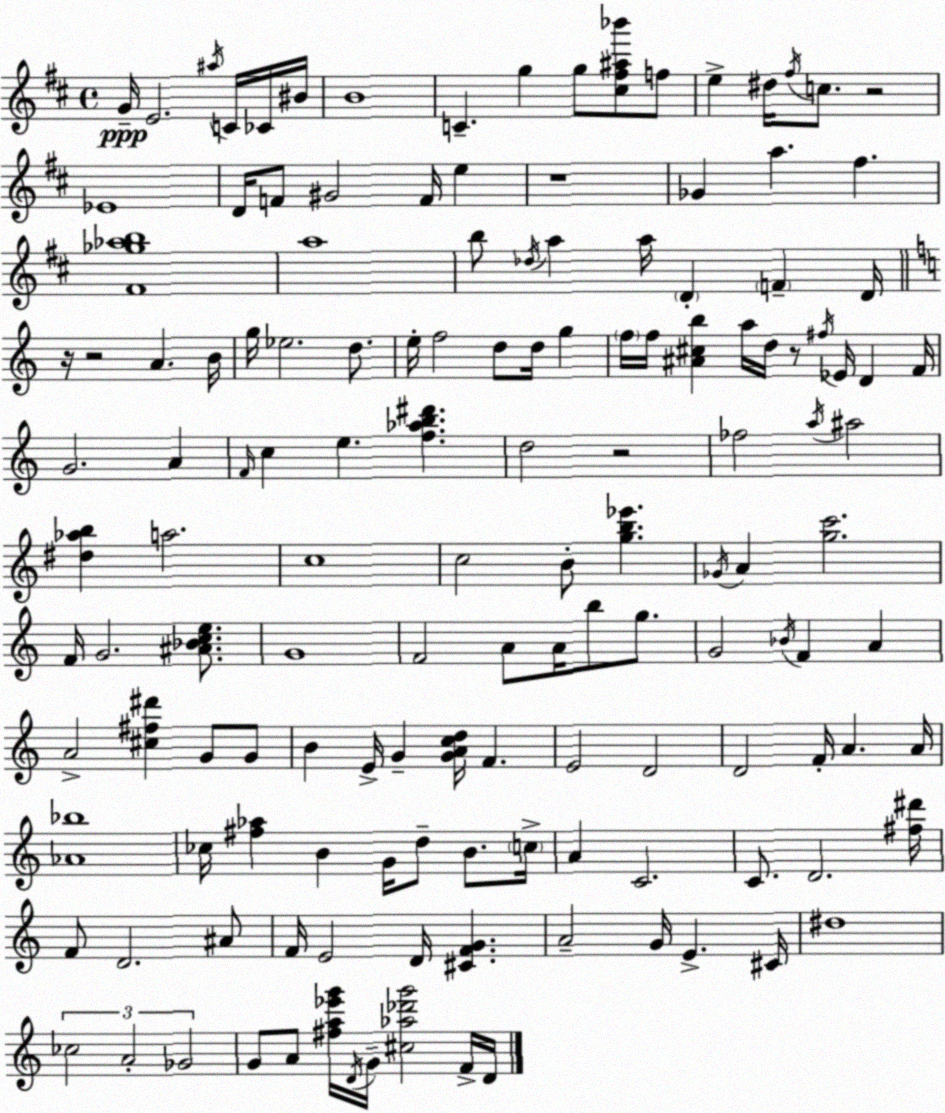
X:1
T:
M:C
L:1/8
K:D
!ppp!!tenuto!G/2 E6 {/^a/2} =C/2 _C/2 ^B/2 | B8 | !tenuto!=C3 g2 g [^cf^a_b'] =f | !accent!e2 ^d/2 {/f/2} =c3/2 z4 |
_E8 | D/2 =F ^G4 =F/2 e2 | z8 | _G2 a3 f3 |
[F_g_ab]8 | a8 | b {/_d/2} a2 a/2 .=D2 !tenuto!=F2 =D/2 ||
K:C
z/2 z4 A3 B/2 | g/2 _e6 d3/2 | .e/2 f4 d d/2 g2 | f/2 f/2 [^A^cb]2 =a/2 d/2 z {/^f/2} _E/2 D2 =F/2 |
G6 A2 | {F/2} c2 e3 [f_ab^d']3 | d4 z4 | _f4 {/a/2} ^a4 |
[^d_ab]2 =a6 | c8 | c4 .B [gb_e']3 | {/_G/2} A2 [=gc']6 |
F/2 G6 [^A_Bce]3/2 | G8 | F4 A A/2 b g3/2 | G4 {/_B/2} F2 A2 |
!accent!A4 [^c^f^d']2 G G | B2 !accent!E/2 !tenuto!G2 [GAcd]/2 F3 | E4 D4 | D4 .F/2 A3 A/2 |
[_A_b]8 | _c/2 [^f_a]2 B2 G/2 !tenuto!d B3/2 !accent!=c/2 | A2 C6 | C3/2 D6 [^f^d']/2 |
F D6 ^A | F/2 E4 D/2 [^CFG]3 | !tenuto!A4 G/2 !accent!E3 ^C/2 | ^d8 |
(3_c4 .A4 _G4 | G A [^fa_e'g']/2 {/D/2} !tenuto!G/2 [^c_a_d'g']4 !accent!=F/2 =D/2 |]